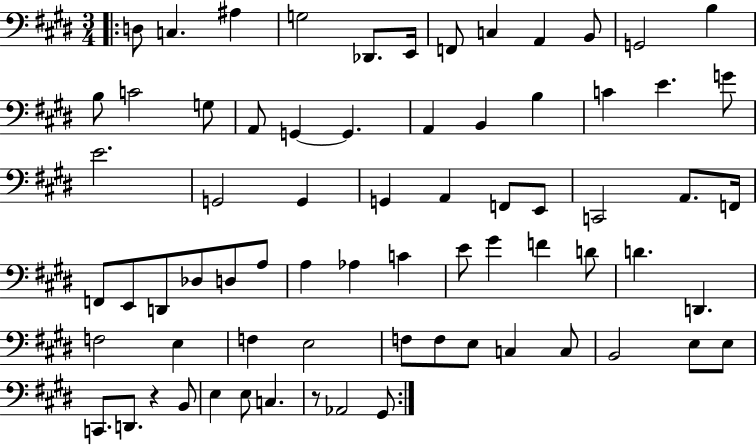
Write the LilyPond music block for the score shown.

{
  \clef bass
  \numericTimeSignature
  \time 3/4
  \key e \major
  \repeat volta 2 { \bar ".|:" d8 c4. ais4 | g2 des,8. e,16 | f,8 c4 a,4 b,8 | g,2 b4 | \break b8 c'2 g8 | a,8 g,4~ g,4. | a,4 b,4 b4 | c'4 e'4. g'8 | \break e'2. | g,2 g,4 | g,4 a,4 f,8 e,8 | c,2 a,8. f,16 | \break f,8 e,8 d,8 des8 d8 a8 | a4 aes4 c'4 | e'8 gis'4 f'4 d'8 | d'4. d,4. | \break f2 e4 | f4 e2 | f8 f8 e8 c4 c8 | b,2 e8 e8 | \break c,8. d,8. r4 b,8 | e4 e8 c4. | r8 aes,2 gis,8 | }
}